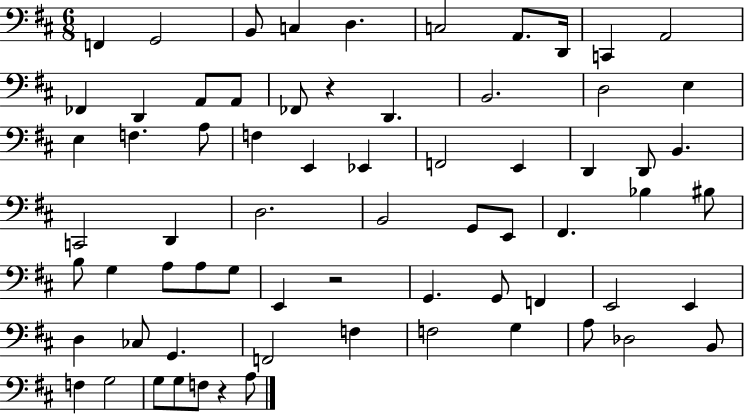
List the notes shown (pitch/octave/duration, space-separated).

F2/q G2/h B2/e C3/q D3/q. C3/h A2/e. D2/s C2/q A2/h Fb2/q D2/q A2/e A2/e Fb2/e R/q D2/q. B2/h. D3/h E3/q E3/q F3/q. A3/e F3/q E2/q Eb2/q F2/h E2/q D2/q D2/e B2/q. C2/h D2/q D3/h. B2/h G2/e E2/e F#2/q. Bb3/q B#3/e B3/e G3/q A3/e A3/e G3/e E2/q R/h G2/q. G2/e F2/q E2/h E2/q D3/q Cb3/e G2/q. F2/h F3/q F3/h G3/q A3/e Db3/h B2/e F3/q G3/h G3/e G3/e F3/e R/q A3/e